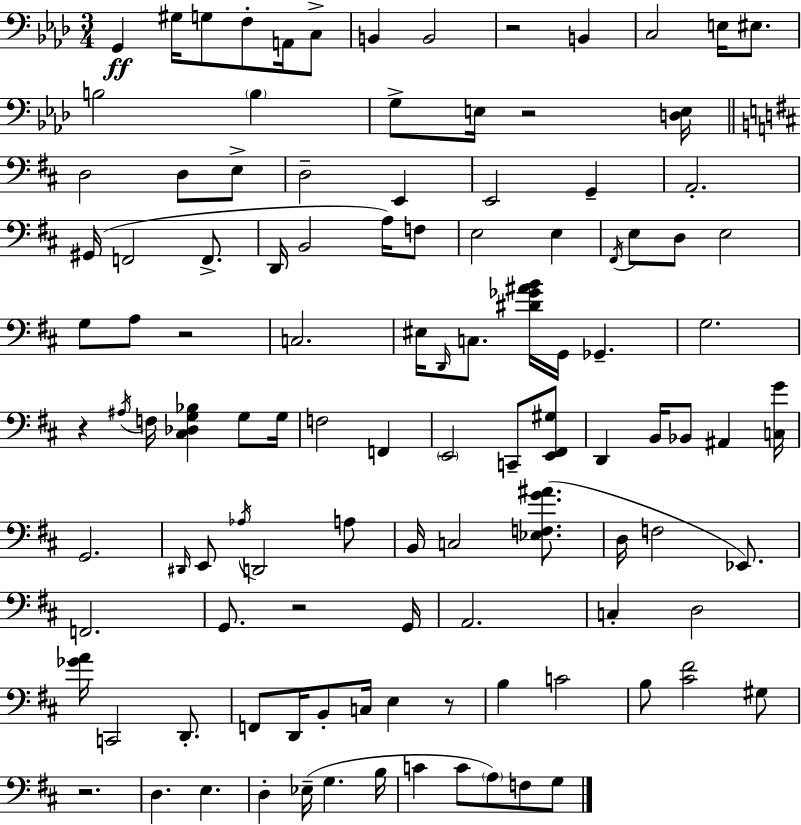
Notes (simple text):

G2/q G#3/s G3/e F3/e A2/s C3/e B2/q B2/h R/h B2/q C3/h E3/s E#3/e. B3/h B3/q G3/e E3/s R/h [D3,E3]/s D3/h D3/e E3/e D3/h E2/q E2/h G2/q A2/h. G#2/s F2/h F2/e. D2/s B2/h A3/s F3/e E3/h E3/q {F#2/s} E3/e D3/e E3/h G3/e A3/e R/h C3/h. E#3/s {D2/s} C3/e. [D#4,Gb4,A#4,B4]/s G2/s Gb2/q. G3/h. R/q {A#3/s} F3/s [C#3,Db3,G3,Bb3]/q G3/e G3/s F3/h F2/q E2/h C2/e [E2,F#2,G#3]/e D2/q B2/s Bb2/e A#2/q [C3,G4]/s G2/h. {D#2/s} E2/e {Ab3/s} D2/h A3/e B2/s C3/h [Eb3,F3,G4,A#4]/e. D3/s F3/h Eb2/e. F2/h. G2/e. R/h G2/s A2/h. C3/q D3/h [Gb4,A4]/s C2/h D2/e. F2/e D2/s B2/e C3/s E3/q R/e B3/q C4/h B3/e [C#4,F#4]/h G#3/e R/h. D3/q. E3/q. D3/q Eb3/s G3/q. B3/s C4/q C4/e A3/e F3/e G3/e